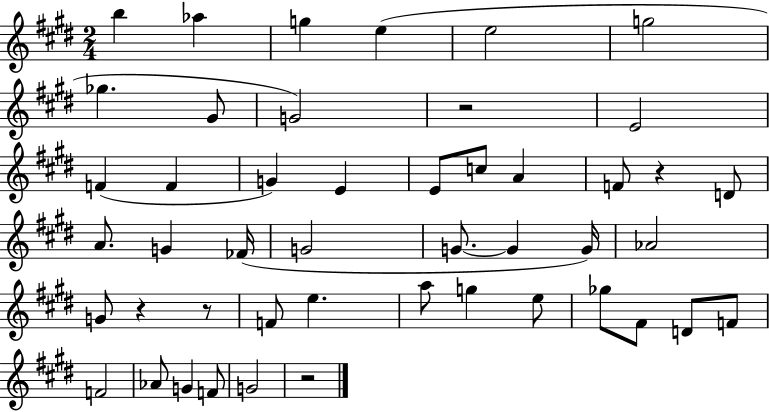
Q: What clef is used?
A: treble